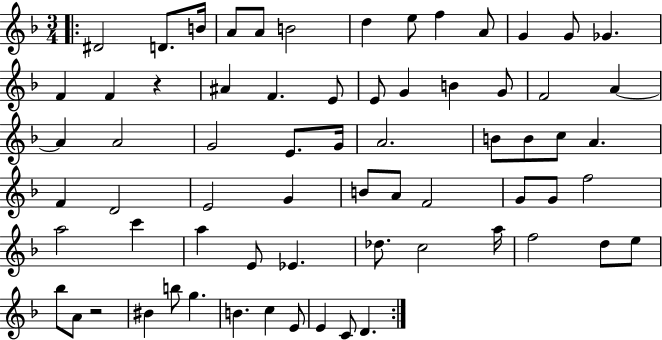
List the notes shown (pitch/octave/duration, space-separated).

D#4/h D4/e. B4/s A4/e A4/e B4/h D5/q E5/e F5/q A4/e G4/q G4/e Gb4/q. F4/q F4/q R/q A#4/q F4/q. E4/e E4/e G4/q B4/q G4/e F4/h A4/q A4/q A4/h G4/h E4/e. G4/s A4/h. B4/e B4/e C5/e A4/q. F4/q D4/h E4/h G4/q B4/e A4/e F4/h G4/e G4/e F5/h A5/h C6/q A5/q E4/e Eb4/q. Db5/e. C5/h A5/s F5/h D5/e E5/e Bb5/e A4/e R/h B#4/q B5/e G5/q. B4/q. C5/q E4/e E4/q C4/e D4/q.